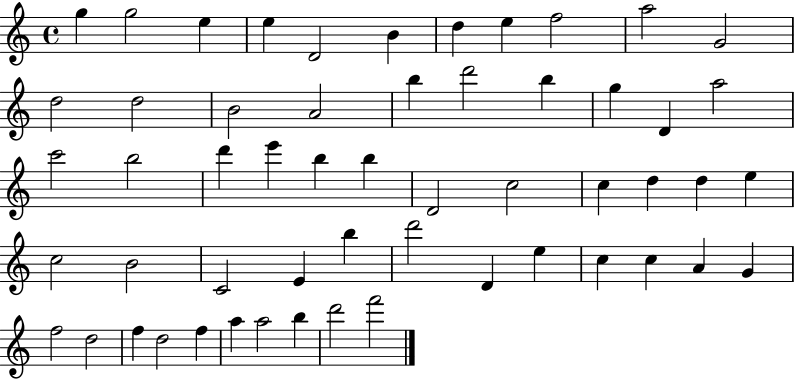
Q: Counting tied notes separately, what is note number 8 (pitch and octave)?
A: E5